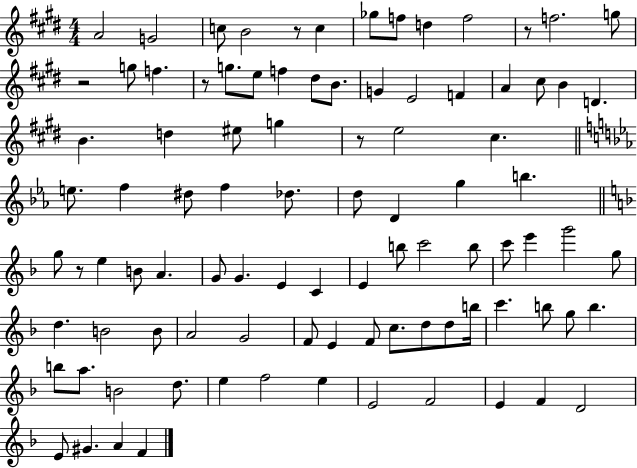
A4/h G4/h C5/e B4/h R/e C5/q Gb5/e F5/e D5/q F5/h R/e F5/h. G5/e R/h G5/e F5/q. R/e G5/e. E5/e F5/q D#5/e B4/e. G4/q E4/h F4/q A4/q C#5/e B4/q D4/q. B4/q. D5/q E#5/e G5/q R/e E5/h C#5/q. E5/e. F5/q D#5/e F5/q Db5/e. D5/e D4/q G5/q B5/q. G5/e R/e E5/q B4/e A4/q. G4/e G4/q. E4/q C4/q E4/q B5/e C6/h B5/e C6/e E6/q G6/h G5/e D5/q. B4/h B4/e A4/h G4/h F4/e E4/q F4/e C5/e. D5/e D5/e B5/s C6/q. B5/e G5/e B5/q. B5/e A5/e. B4/h D5/e. E5/q F5/h E5/q E4/h F4/h E4/q F4/q D4/h E4/e G#4/q. A4/q F4/q